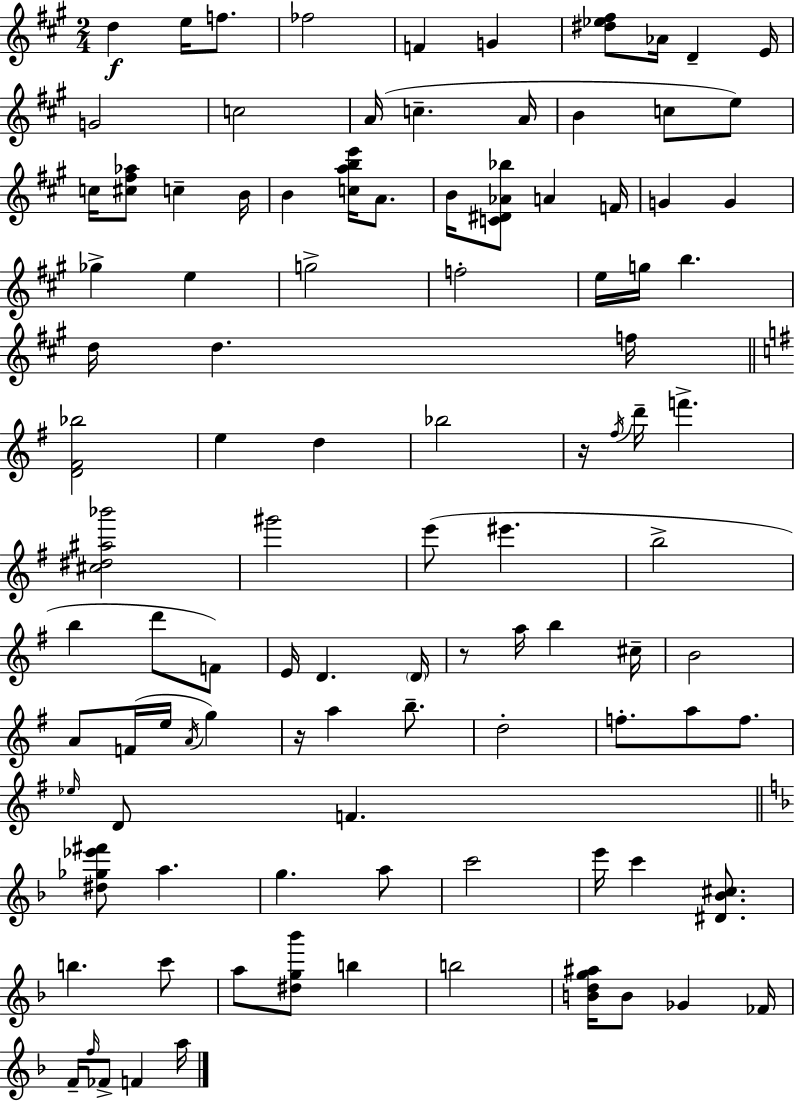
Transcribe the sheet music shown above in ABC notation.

X:1
T:
M:2/4
L:1/8
K:A
!f!d2 e/2 =f3/2 | _f4 | =F2 =G2 | [^d_ef] _A/2 !tenuto!=D2 =E/2 |
=G4 | =c4 | (A/2 !tenuto!=c3 A/2 | B2 =c e) |
=c/2 [^cf_a] !tenuto!=c2 B/2 | B2 [=cabe']/2 A3/2 | B/2 [=C^D_A_b] =A2 =F/2 | =G2 =G2 |
!accent!_g2 e2 | !accent!=g4 | .=f4 | e/2 =g/2 b3 |
d/2 d3 =f/2 ||
K:Em
[DF_b]4 | e2 d2 | _b4 | z/2 {/f/2} !tenuto!d'/2 !accent!=f'3 |
[^c^d^a_b']4 | ^g'4 | (e' ^e'3 | !accent!b4 |
b2 d' =F) | E/2 D3 D/2 | z a/2 b2 !tenuto!^c/2 | B4 |
A (=F/2 e/2 {/A/2} g2) | z/2 a2 !tenuto!b3/2 | .d4 | .=f3/2 a =f3/2 |
{_e/2} D =F3 ||
K:F
[^d_g_e'^f'] a3 | g3 a | c'4 | e'/2 c'2 [^DB^c]3/2 |
=b3 c' | a [^dgb'] =b2 | =b4 | [=Bdg^a]/2 =B _G2 _F/2 |
!tenuto!F/2 {f/2} !accent!_F =F2 a/2 |]